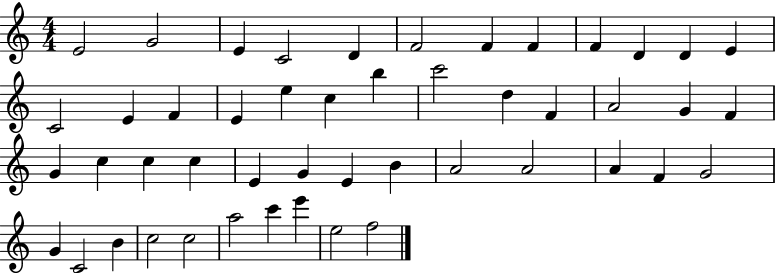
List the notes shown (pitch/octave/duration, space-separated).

E4/h G4/h E4/q C4/h D4/q F4/h F4/q F4/q F4/q D4/q D4/q E4/q C4/h E4/q F4/q E4/q E5/q C5/q B5/q C6/h D5/q F4/q A4/h G4/q F4/q G4/q C5/q C5/q C5/q E4/q G4/q E4/q B4/q A4/h A4/h A4/q F4/q G4/h G4/q C4/h B4/q C5/h C5/h A5/h C6/q E6/q E5/h F5/h